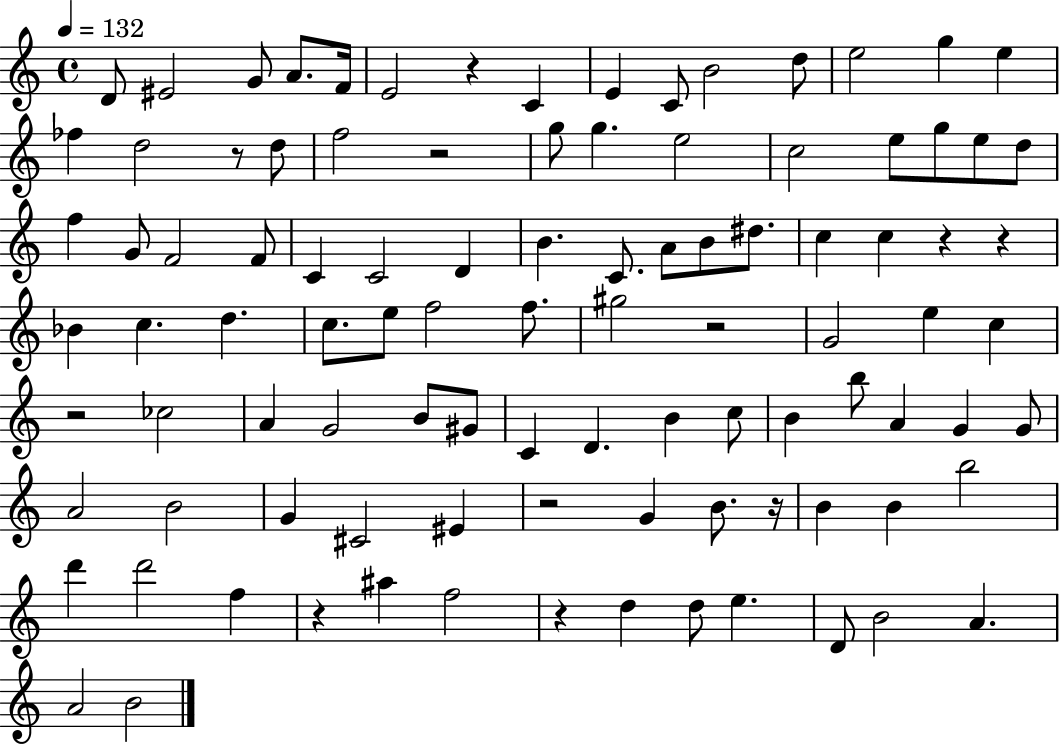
X:1
T:
M:C
L:1/8
Q:1/4=132
K:C
D ^E4 G A3/2 F/2 | E4 z2 C2 | E2 C B4 d | e4 g2 e2 |
_f2 d4 z d | f4 z4 | g g3 e4 | c4 e g e d |
f2 G F4 F | C2 C4 D2 | B3 C3/2 A B ^d3/2 | c2 c2 z2 z2 |
_B2 c3 d3 | c3/2 e f4 f3/2 | ^g4 z4 | G4 e2 c2 |
z4 _c4 | A2 G4 B ^G | C2 D3 B2 c | B2 b A2 G2 G |
A4 B4 | G2 ^C4 ^E2 | z4 G2 B3/2 z/2 | B2 B2 b4 |
d'2 d'4 f2 | z2 ^a2 f4 | z2 d2 d e3 | D B4 A3 |
A4 B4 |]